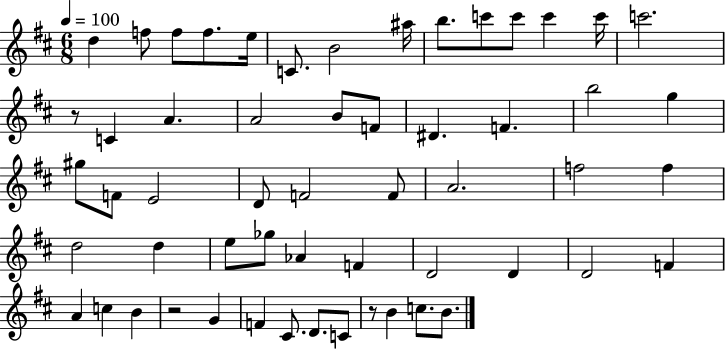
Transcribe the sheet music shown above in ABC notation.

X:1
T:
M:6/8
L:1/8
Q:1/4=100
K:D
d2 =f =f =f3/2 e/2 | =C3/2 B4 ^a/2 | b3/2 =c' =c' =c'2 =c'/2 | =c'6 |
z =C2 A3 | A4 B =F | ^D3 =F3 | b4 g2 |
^g =F E4 | D =F4 =F | A6 | =f4 =f2 |
d4 d2 | e _g _A2 =F2 | D4 D2 | D4 =F2 |
A2 =c2 B2 | z4 G2 | =F2 C3/2 D3/2 =C | z B2 =c3/2 B3/2 |]